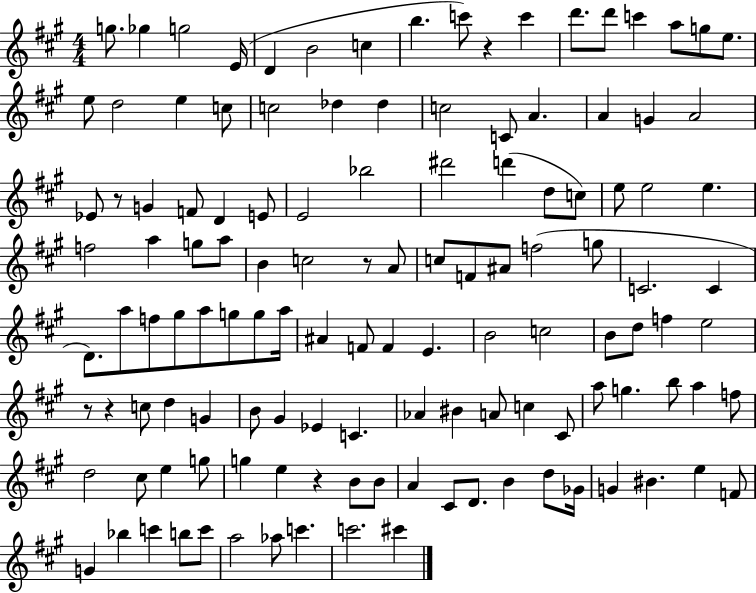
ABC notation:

X:1
T:
M:4/4
L:1/8
K:A
=g3/2 _g2 =g4 (E/2 | D2 B4 =c2 | b3 =c') z2 =c'2 | d'3/2 d' =c'2 a =g e3/2 |
e d4 e2 =c | =c4 _d2 _d2 | =c4 =C A3 | A2 =G2 A4 |
_E z =G2 =F D2 =E | E4 _b4 | ^d'4 (=d'2 =d =c) | e e4 e3 |
=f4 a2 =g a | B2 =c4 z A | =c =F ^A (=f4 =g | =C6 =C2 |
D3/2) a =f g a =g =g a/2 | ^A2 =F =F2 E3 | B4 =c4 | B d =f2 e4 |
z z2 =c d2 =G2 | B G2 _E2 =C3 | _A2 ^B2 =A =c2 ^C | a =g3 b a2 =f |
d4 c e2 =g | =g2 e2 z2 B B | A2 C D3/2 B2 d _G/2 | =G2 ^B3 e2 =F |
=G2 _b2 =c'2 =b =c' | a4 _a =c'3 | =c'6 ^c'2 |]